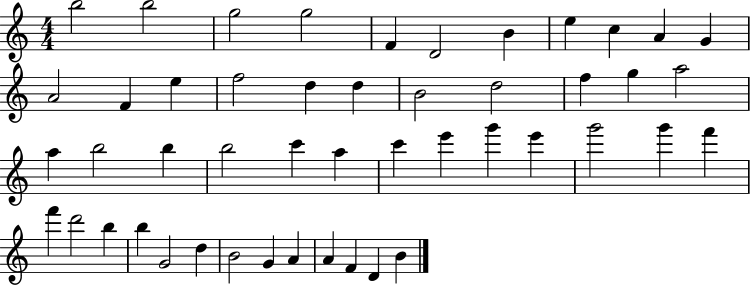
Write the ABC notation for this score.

X:1
T:
M:4/4
L:1/8
K:C
b4 b4 | g4 g4 | F2 D4 B2 | e2 c2 A2 G2 |
A4 F2 e2 | f4 d2 d2 | B4 d4 | f2 g2 a4 |
a2 b4 b2 | b4 c'2 a2 | c'2 e'2 g'2 e'2 | g'4 g'2 f'2 |
f'2 d'4 b2 | b2 G4 d2 | B4 G2 A2 | A2 F2 D2 B2 |]